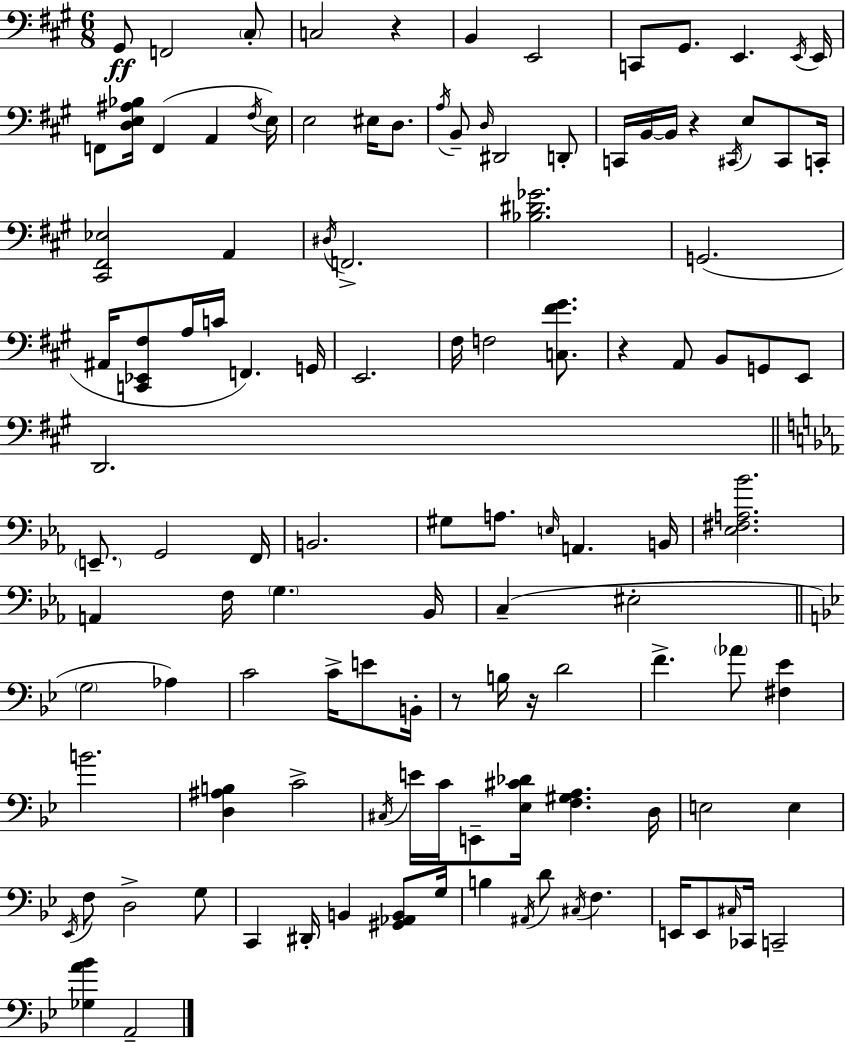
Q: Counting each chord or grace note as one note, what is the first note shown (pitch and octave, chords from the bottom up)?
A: G#2